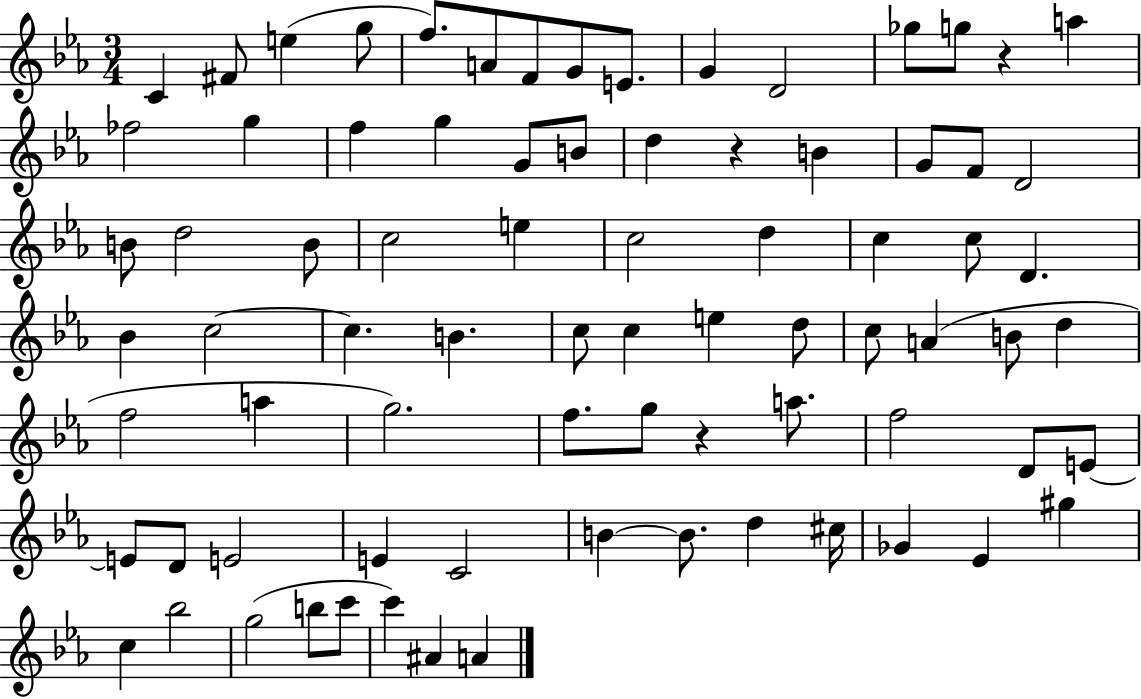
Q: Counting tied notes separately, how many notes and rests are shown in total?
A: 79